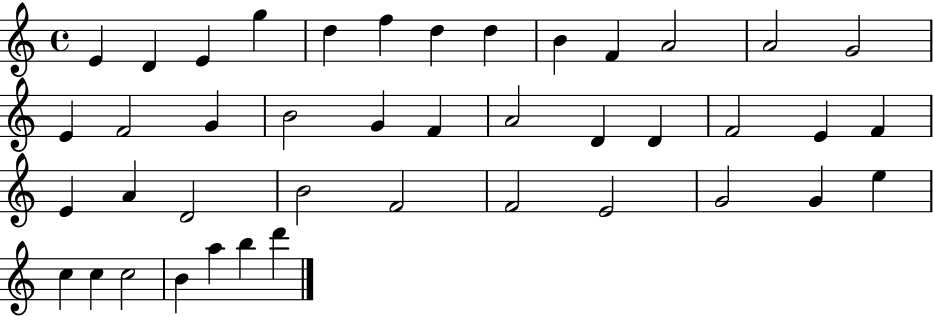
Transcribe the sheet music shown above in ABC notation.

X:1
T:
M:C
L:1/8
K:C
E2 D2 E2 g2 | d2 f2 d2 d2 | B2 F2 A4 | A4 G4 |
E2 F4 G2 | B4 G2 F2 | A4 D2 D2 | F4 E2 F2 |
E2 A2 D4 | B4 F4 | F4 E4 | G4 G2 e2 |
c2 c2 c4 | B2 a2 b2 d'2 |]